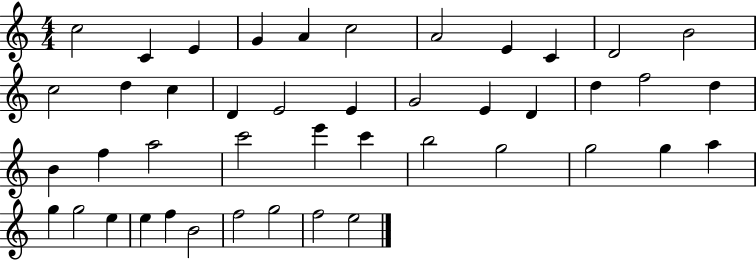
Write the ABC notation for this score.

X:1
T:
M:4/4
L:1/8
K:C
c4 C2 E2 | G2 A2 c4 | A4 E2 C2 | D4 B4 |
c4 d2 c2 | D2 E4 E2 | G4 E2 D2 | d2 f4 d2 |
B2 f2 a4 | c'4 e'2 c'2 | b4 g4 | g4 g2 a2 |
g2 g4 e2 | e2 f2 B4 | f4 g4 | f4 e4 |]